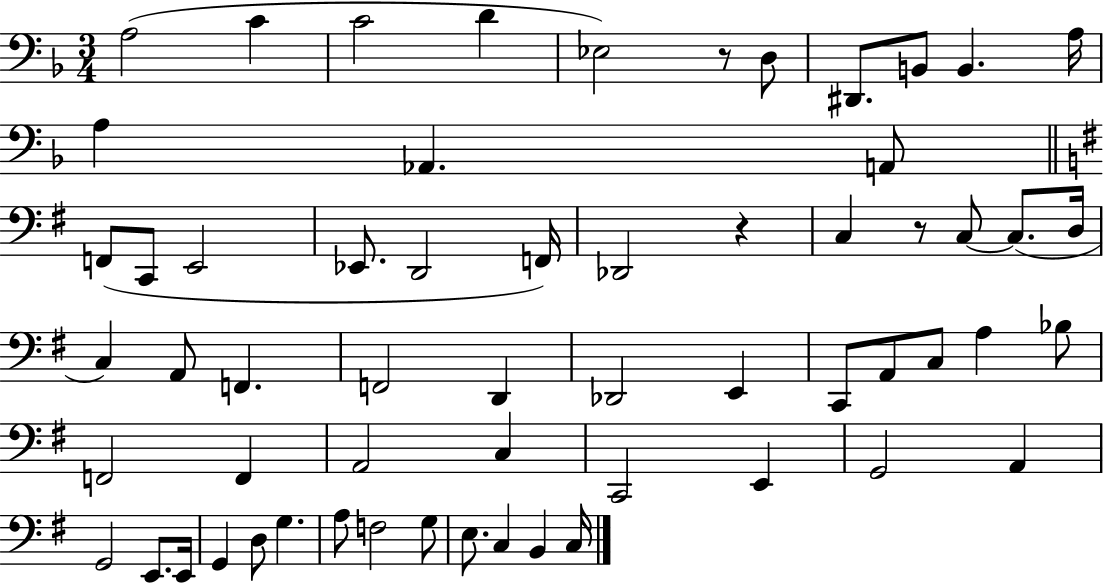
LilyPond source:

{
  \clef bass
  \numericTimeSignature
  \time 3/4
  \key f \major
  a2( c'4 | c'2 d'4 | ees2) r8 d8 | dis,8. b,8 b,4. a16 | \break a4 aes,4. a,8 | \bar "||" \break \key g \major f,8( c,8 e,2 | ees,8. d,2 f,16) | des,2 r4 | c4 r8 c8~ c8.( d16 | \break c4) a,8 f,4. | f,2 d,4 | des,2 e,4 | c,8 a,8 c8 a4 bes8 | \break f,2 f,4 | a,2 c4 | c,2 e,4 | g,2 a,4 | \break g,2 e,8. e,16 | g,4 d8 g4. | a8 f2 g8 | e8. c4 b,4 c16 | \break \bar "|."
}